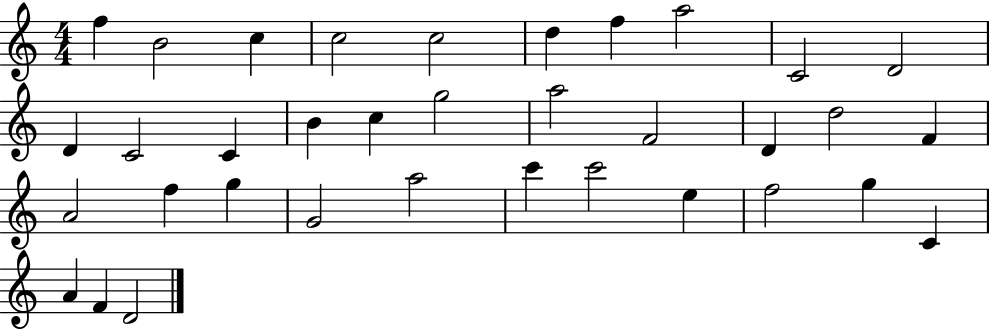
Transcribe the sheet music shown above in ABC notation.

X:1
T:
M:4/4
L:1/8
K:C
f2 B4 c2 | c4 c4 | d2 f2 a4 | C4 D4 |
D2 C4 C2 | B2 c2 g4 | a4 F4 | D2 d4 F2 |
A4 f2 g2 | G4 a4 | c'2 c'4 e2 | f4 g2 C2 |
A2 F2 D4 |]